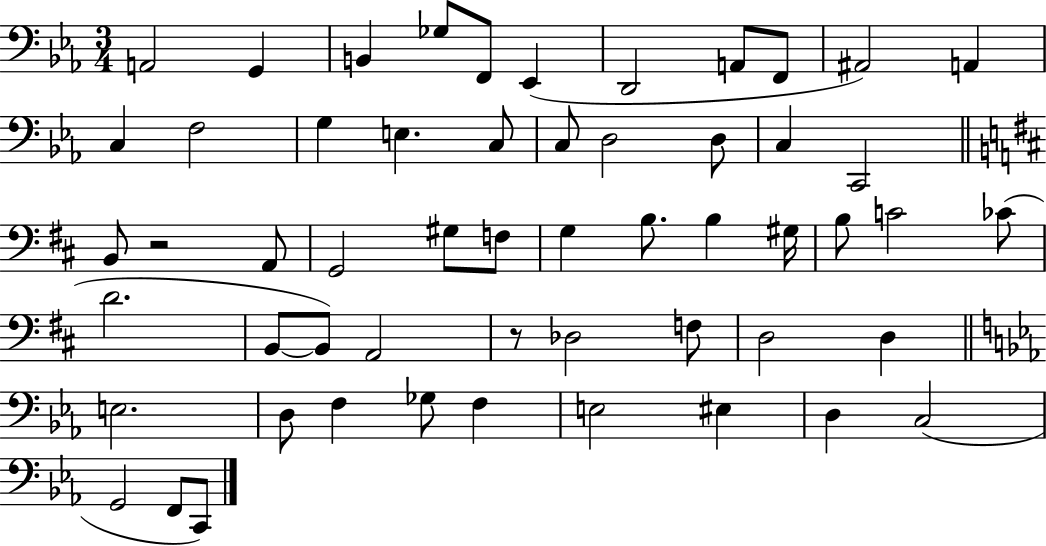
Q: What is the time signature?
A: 3/4